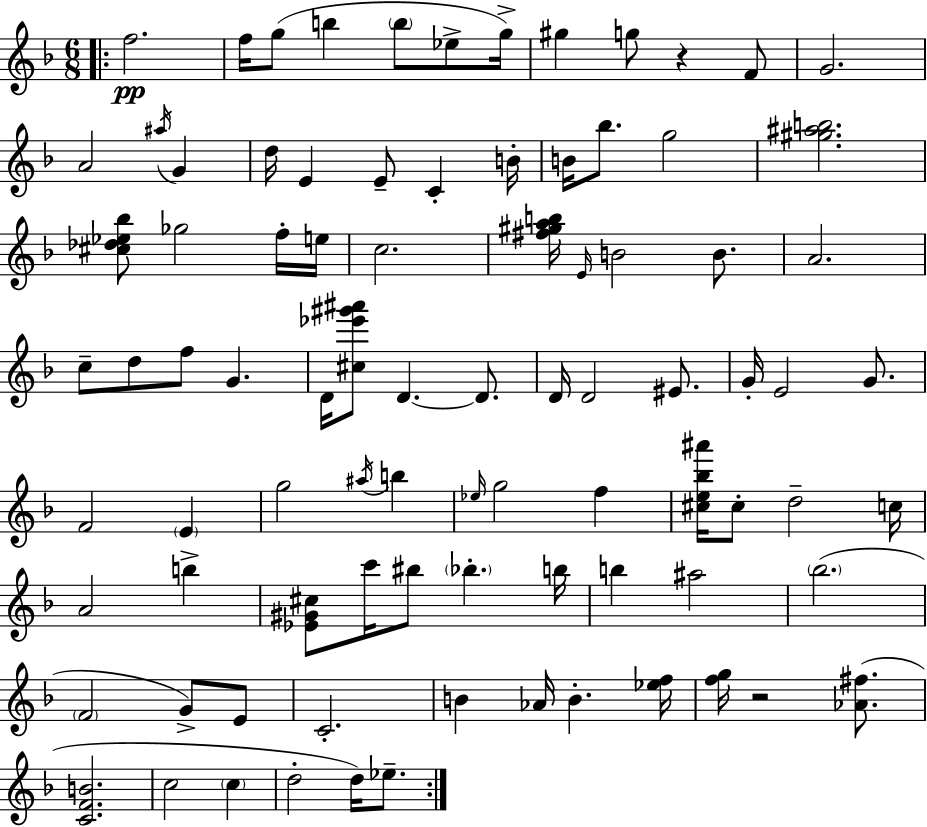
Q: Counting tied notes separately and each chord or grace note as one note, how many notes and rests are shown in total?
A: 87